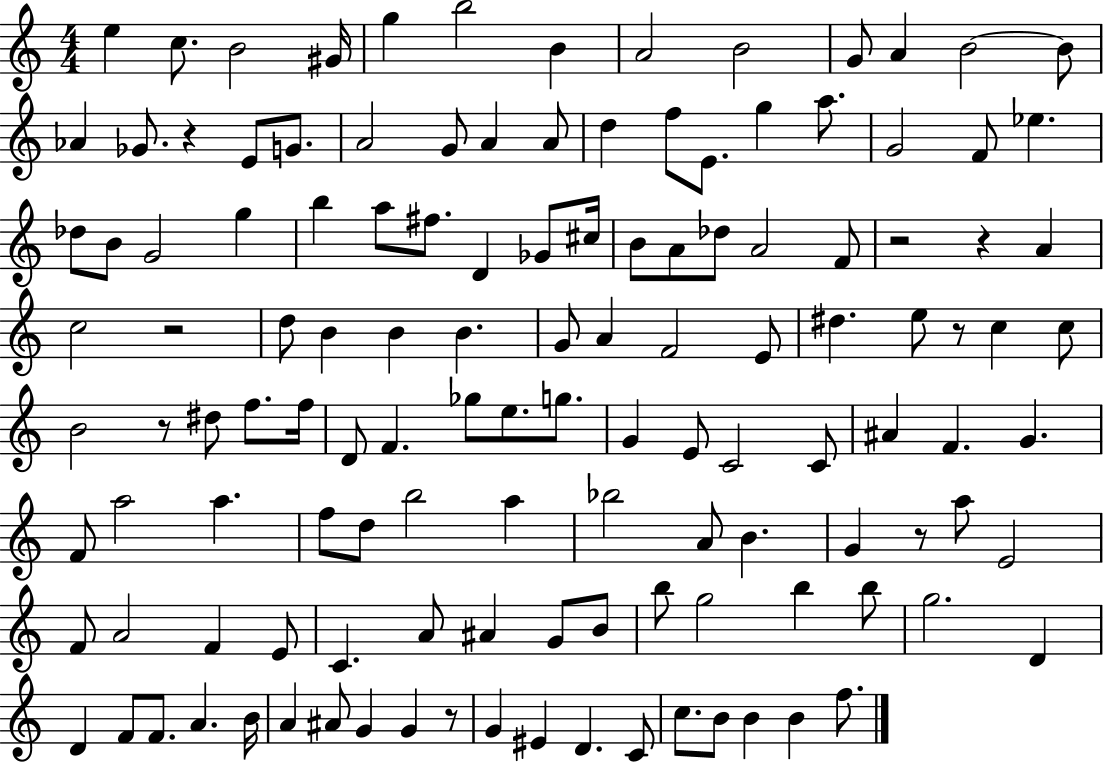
X:1
T:
M:4/4
L:1/8
K:C
e2 c3/2 B4 ^G/2 | g2 b4 B2 | A4 B4 | G A2 B4- B |
_A2 _G3/2 z2 E =G3/2 | A4 G A2 A | d2 f E3/2 g2 a3/2 | G4 F _e3 |
_d B G4 g2 | b2 a ^f3/2 D2 _G ^c/2 | B A _d A4 F | z4 z2 A2 |
c4 z4 | d B2 B2 B3 | G A2 F4 E | ^d3 e z c2 c |
B4 z ^d f3/2 f/2 | D F3 _g e3/2 =g3/2 | G2 E C4 C | ^A2 F3 G3 |
F a4 a3 | f d b4 a2 | _b4 A =B3 | G2 z a E4 |
F A4 F2 E | C3 A ^A2 G B | b g4 b2 b | g6 D2 |
D2 F F3/2 A3 B/2 | A2 ^A G2 G2 z | G2 ^E2 D3 C | c3/2 B B2 B2 f3/2 |]